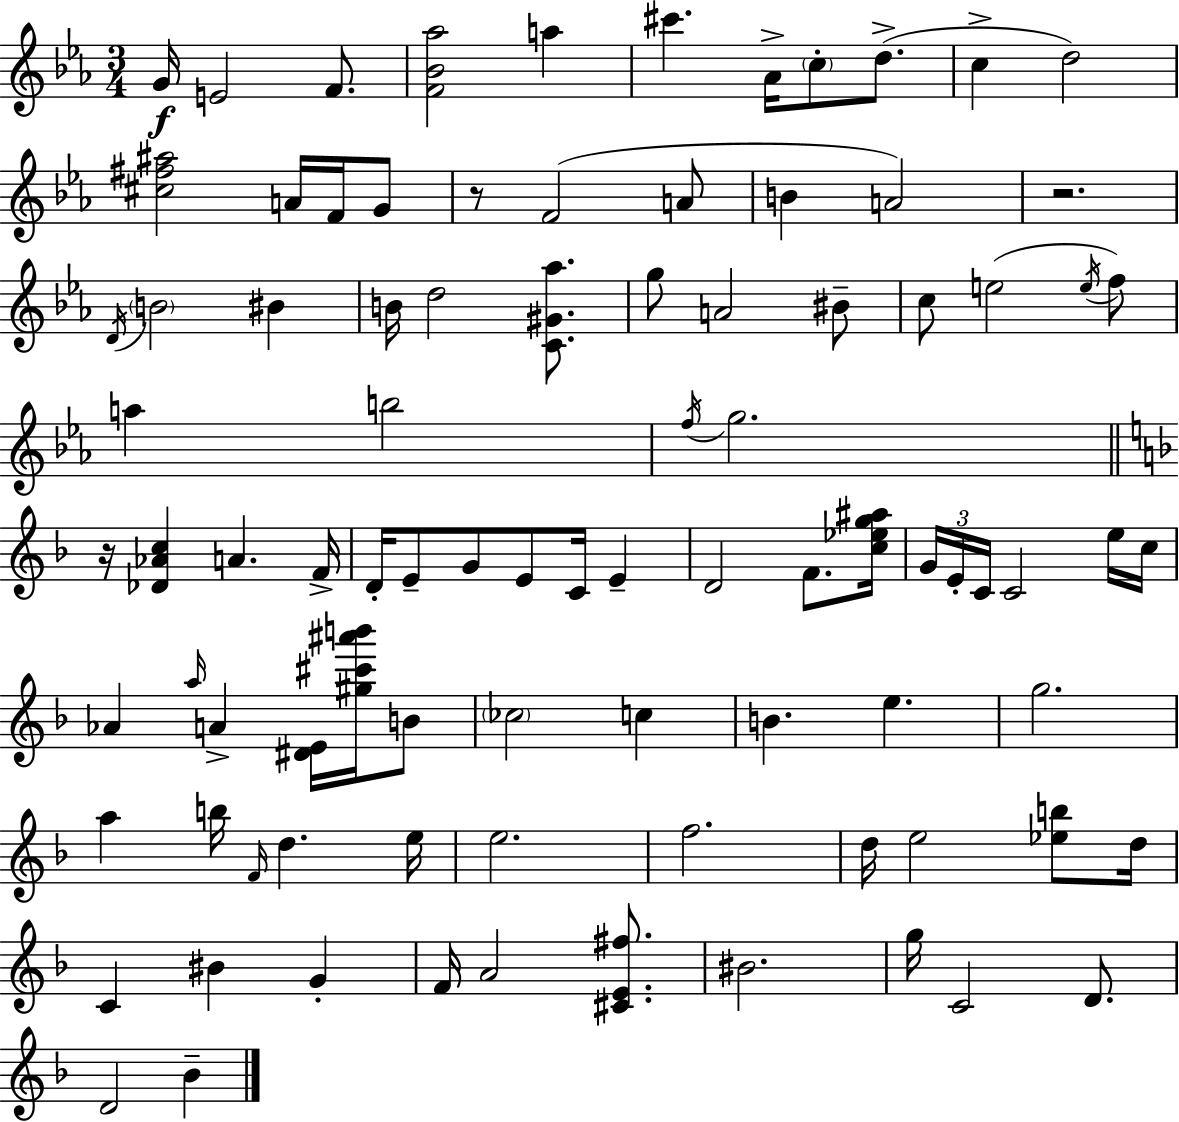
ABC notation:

X:1
T:
M:3/4
L:1/8
K:Eb
!f!G/2 =E4 F3/2 | [FBa]4 =a2 | ^c'3 !accent!A/2 .=c (!accent!d3/2 | !accent!c2 d4) |
[^c^f^a]4 =A/2 =F/2 G | z (F4 =A | =B2 =A4) | z6 |
{/D/2} =B4 ^B2 | =B/2 d4 [C^Ga]3/2 | g =A4 !tenuto!^B | c (=e4 {/=e/2} f) |
=a2 =b4 | {/f/2} g6 ||
K:Dm
z/2 [_D_Ac]2 =A3 !accent!F/2 | .D/2 !tenuto!E G E C/2 !tenuto!E2 | D4 F3/2 [c_eg^a]/2 | (3G/2 .E/2 C/2 C4 e/2 c/2 |
_A2 {=a/2} !accent!=A2 [^DE]/2 [^g^c'^a'=b']/2 =B | _c4 =c2 | =B3 e3 | g6 |
a2 =b/2 {F/2} d3 e/2 | e6 | f6 | d/2 e4 [_e=b] d/2 |
C2 ^B2 .G2 | F/2 A4 [^CE^f]3/2 | ^B6 | g/2 C4 D3/2 |
D4 !tenuto!B2 |]